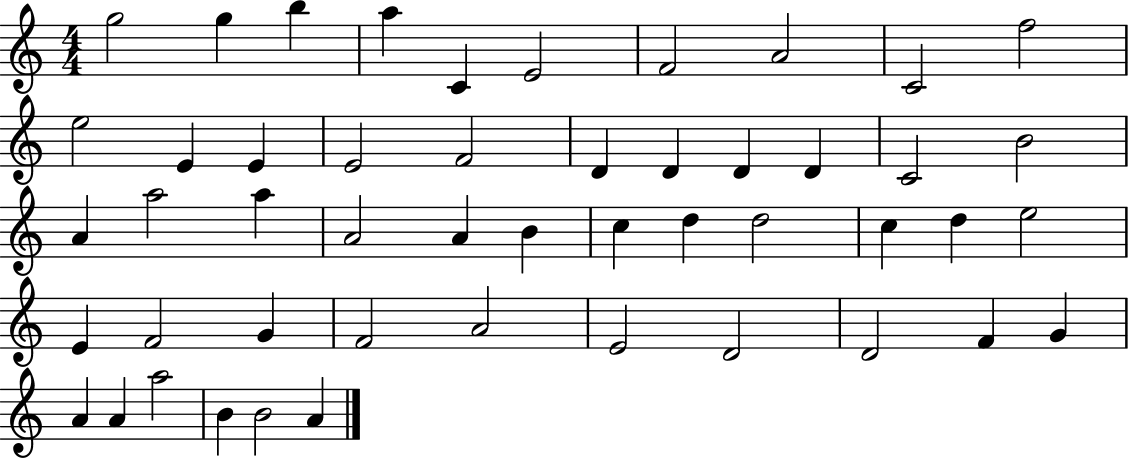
{
  \clef treble
  \numericTimeSignature
  \time 4/4
  \key c \major
  g''2 g''4 b''4 | a''4 c'4 e'2 | f'2 a'2 | c'2 f''2 | \break e''2 e'4 e'4 | e'2 f'2 | d'4 d'4 d'4 d'4 | c'2 b'2 | \break a'4 a''2 a''4 | a'2 a'4 b'4 | c''4 d''4 d''2 | c''4 d''4 e''2 | \break e'4 f'2 g'4 | f'2 a'2 | e'2 d'2 | d'2 f'4 g'4 | \break a'4 a'4 a''2 | b'4 b'2 a'4 | \bar "|."
}